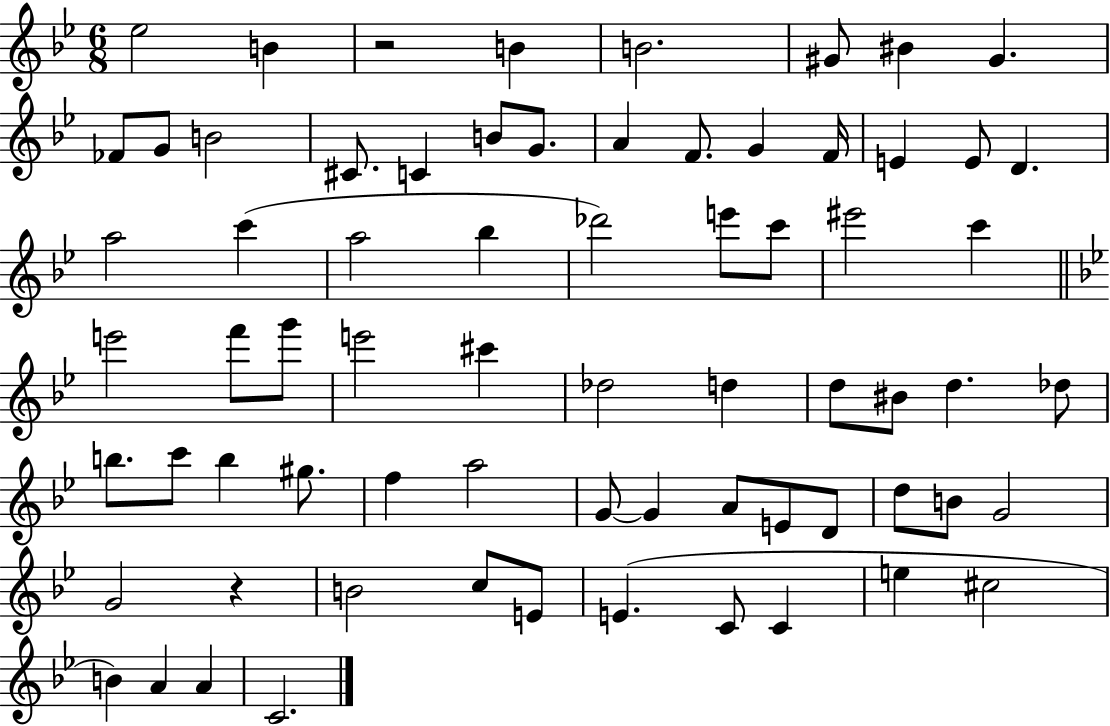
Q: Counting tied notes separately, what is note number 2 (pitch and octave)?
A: B4